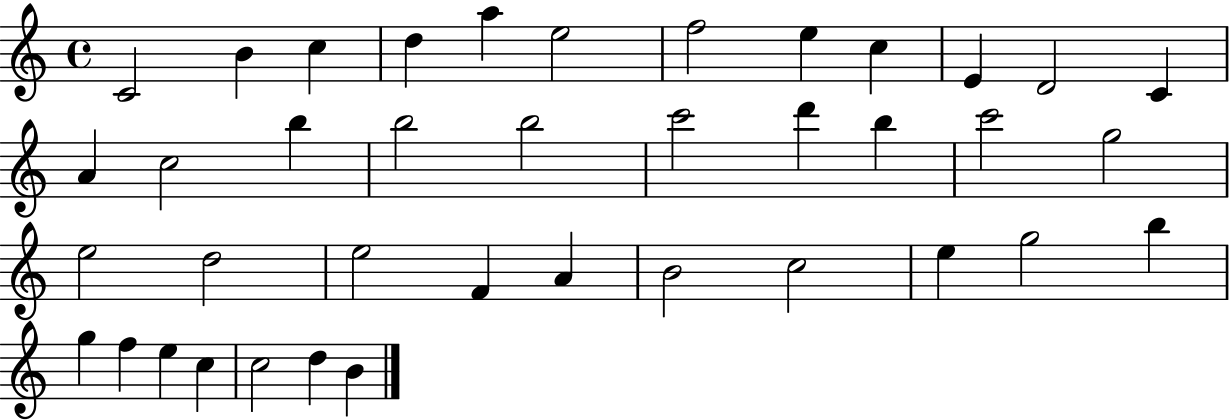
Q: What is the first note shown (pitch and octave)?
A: C4